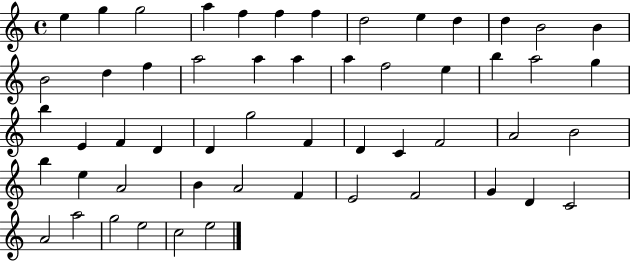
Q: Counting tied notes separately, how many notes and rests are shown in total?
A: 54